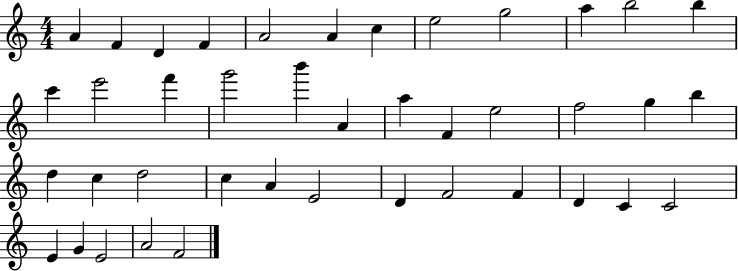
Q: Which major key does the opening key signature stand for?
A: C major